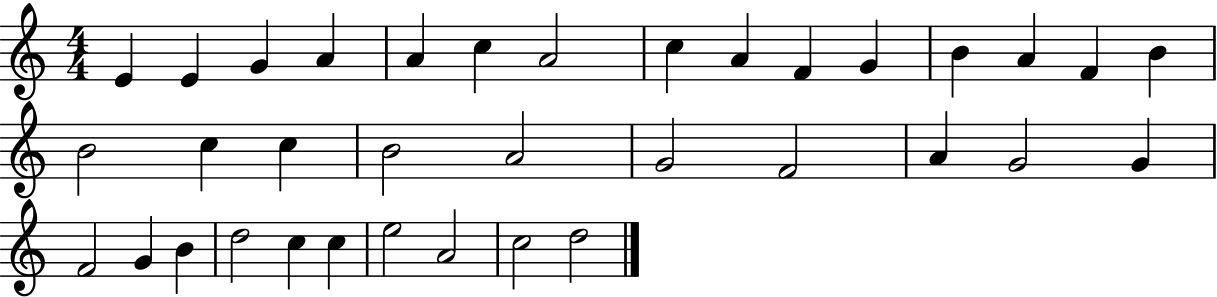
{
  \clef treble
  \numericTimeSignature
  \time 4/4
  \key c \major
  e'4 e'4 g'4 a'4 | a'4 c''4 a'2 | c''4 a'4 f'4 g'4 | b'4 a'4 f'4 b'4 | \break b'2 c''4 c''4 | b'2 a'2 | g'2 f'2 | a'4 g'2 g'4 | \break f'2 g'4 b'4 | d''2 c''4 c''4 | e''2 a'2 | c''2 d''2 | \break \bar "|."
}